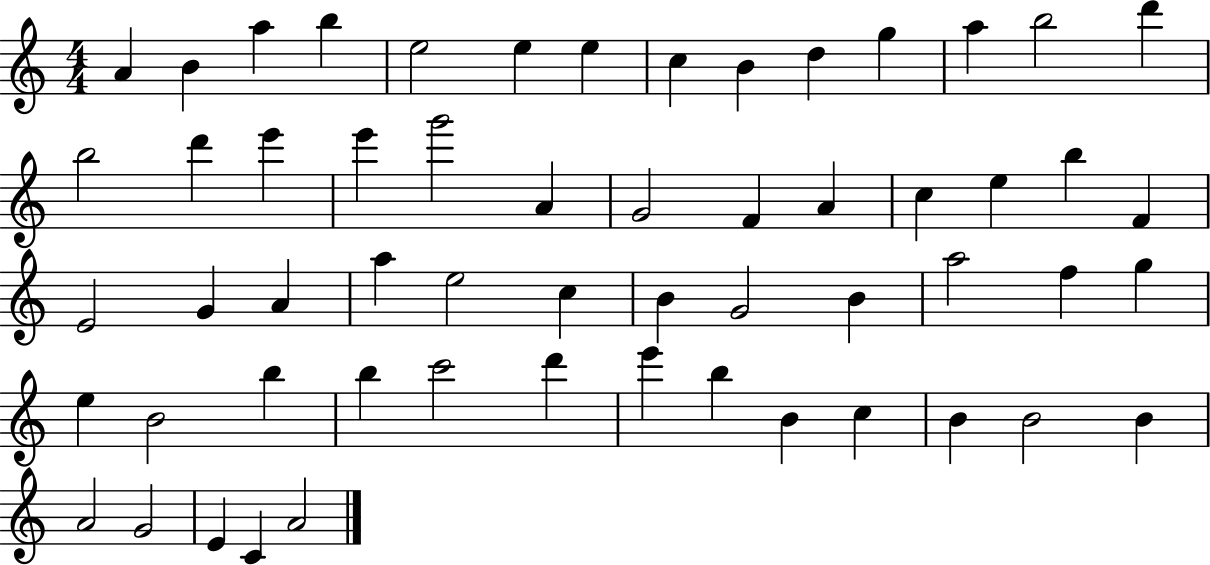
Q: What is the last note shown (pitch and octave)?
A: A4